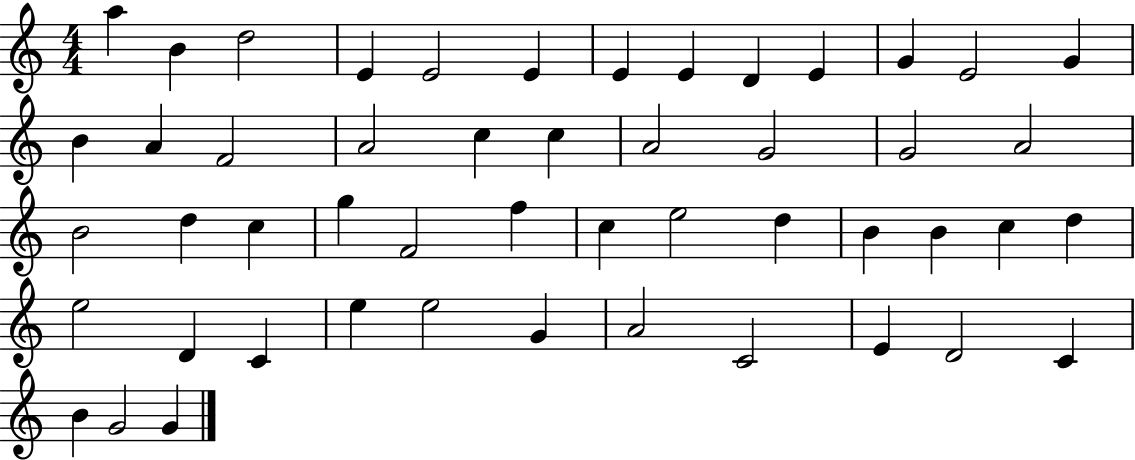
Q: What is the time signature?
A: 4/4